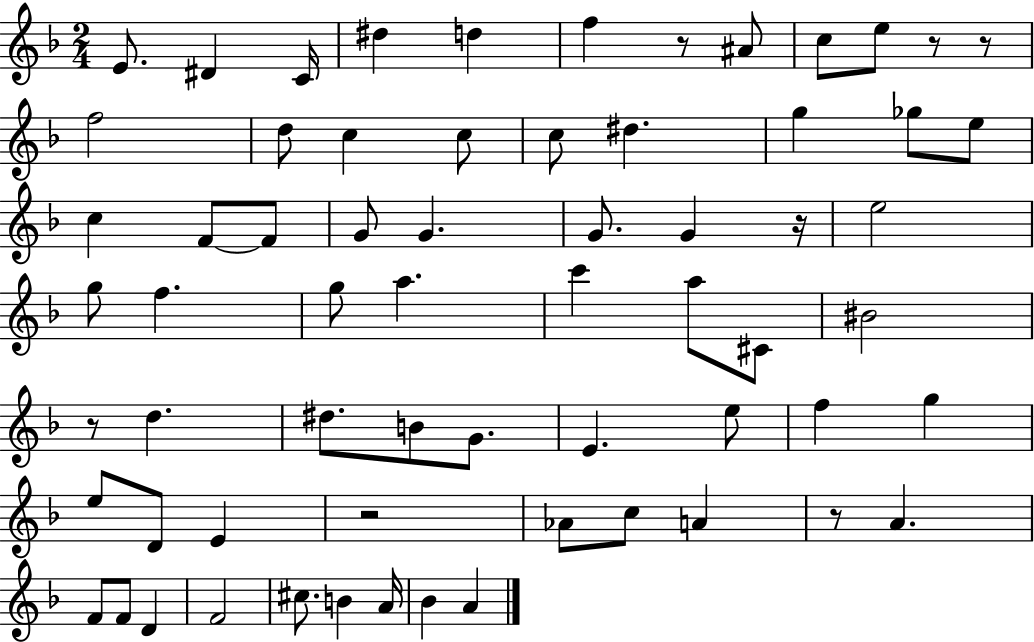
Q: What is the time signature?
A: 2/4